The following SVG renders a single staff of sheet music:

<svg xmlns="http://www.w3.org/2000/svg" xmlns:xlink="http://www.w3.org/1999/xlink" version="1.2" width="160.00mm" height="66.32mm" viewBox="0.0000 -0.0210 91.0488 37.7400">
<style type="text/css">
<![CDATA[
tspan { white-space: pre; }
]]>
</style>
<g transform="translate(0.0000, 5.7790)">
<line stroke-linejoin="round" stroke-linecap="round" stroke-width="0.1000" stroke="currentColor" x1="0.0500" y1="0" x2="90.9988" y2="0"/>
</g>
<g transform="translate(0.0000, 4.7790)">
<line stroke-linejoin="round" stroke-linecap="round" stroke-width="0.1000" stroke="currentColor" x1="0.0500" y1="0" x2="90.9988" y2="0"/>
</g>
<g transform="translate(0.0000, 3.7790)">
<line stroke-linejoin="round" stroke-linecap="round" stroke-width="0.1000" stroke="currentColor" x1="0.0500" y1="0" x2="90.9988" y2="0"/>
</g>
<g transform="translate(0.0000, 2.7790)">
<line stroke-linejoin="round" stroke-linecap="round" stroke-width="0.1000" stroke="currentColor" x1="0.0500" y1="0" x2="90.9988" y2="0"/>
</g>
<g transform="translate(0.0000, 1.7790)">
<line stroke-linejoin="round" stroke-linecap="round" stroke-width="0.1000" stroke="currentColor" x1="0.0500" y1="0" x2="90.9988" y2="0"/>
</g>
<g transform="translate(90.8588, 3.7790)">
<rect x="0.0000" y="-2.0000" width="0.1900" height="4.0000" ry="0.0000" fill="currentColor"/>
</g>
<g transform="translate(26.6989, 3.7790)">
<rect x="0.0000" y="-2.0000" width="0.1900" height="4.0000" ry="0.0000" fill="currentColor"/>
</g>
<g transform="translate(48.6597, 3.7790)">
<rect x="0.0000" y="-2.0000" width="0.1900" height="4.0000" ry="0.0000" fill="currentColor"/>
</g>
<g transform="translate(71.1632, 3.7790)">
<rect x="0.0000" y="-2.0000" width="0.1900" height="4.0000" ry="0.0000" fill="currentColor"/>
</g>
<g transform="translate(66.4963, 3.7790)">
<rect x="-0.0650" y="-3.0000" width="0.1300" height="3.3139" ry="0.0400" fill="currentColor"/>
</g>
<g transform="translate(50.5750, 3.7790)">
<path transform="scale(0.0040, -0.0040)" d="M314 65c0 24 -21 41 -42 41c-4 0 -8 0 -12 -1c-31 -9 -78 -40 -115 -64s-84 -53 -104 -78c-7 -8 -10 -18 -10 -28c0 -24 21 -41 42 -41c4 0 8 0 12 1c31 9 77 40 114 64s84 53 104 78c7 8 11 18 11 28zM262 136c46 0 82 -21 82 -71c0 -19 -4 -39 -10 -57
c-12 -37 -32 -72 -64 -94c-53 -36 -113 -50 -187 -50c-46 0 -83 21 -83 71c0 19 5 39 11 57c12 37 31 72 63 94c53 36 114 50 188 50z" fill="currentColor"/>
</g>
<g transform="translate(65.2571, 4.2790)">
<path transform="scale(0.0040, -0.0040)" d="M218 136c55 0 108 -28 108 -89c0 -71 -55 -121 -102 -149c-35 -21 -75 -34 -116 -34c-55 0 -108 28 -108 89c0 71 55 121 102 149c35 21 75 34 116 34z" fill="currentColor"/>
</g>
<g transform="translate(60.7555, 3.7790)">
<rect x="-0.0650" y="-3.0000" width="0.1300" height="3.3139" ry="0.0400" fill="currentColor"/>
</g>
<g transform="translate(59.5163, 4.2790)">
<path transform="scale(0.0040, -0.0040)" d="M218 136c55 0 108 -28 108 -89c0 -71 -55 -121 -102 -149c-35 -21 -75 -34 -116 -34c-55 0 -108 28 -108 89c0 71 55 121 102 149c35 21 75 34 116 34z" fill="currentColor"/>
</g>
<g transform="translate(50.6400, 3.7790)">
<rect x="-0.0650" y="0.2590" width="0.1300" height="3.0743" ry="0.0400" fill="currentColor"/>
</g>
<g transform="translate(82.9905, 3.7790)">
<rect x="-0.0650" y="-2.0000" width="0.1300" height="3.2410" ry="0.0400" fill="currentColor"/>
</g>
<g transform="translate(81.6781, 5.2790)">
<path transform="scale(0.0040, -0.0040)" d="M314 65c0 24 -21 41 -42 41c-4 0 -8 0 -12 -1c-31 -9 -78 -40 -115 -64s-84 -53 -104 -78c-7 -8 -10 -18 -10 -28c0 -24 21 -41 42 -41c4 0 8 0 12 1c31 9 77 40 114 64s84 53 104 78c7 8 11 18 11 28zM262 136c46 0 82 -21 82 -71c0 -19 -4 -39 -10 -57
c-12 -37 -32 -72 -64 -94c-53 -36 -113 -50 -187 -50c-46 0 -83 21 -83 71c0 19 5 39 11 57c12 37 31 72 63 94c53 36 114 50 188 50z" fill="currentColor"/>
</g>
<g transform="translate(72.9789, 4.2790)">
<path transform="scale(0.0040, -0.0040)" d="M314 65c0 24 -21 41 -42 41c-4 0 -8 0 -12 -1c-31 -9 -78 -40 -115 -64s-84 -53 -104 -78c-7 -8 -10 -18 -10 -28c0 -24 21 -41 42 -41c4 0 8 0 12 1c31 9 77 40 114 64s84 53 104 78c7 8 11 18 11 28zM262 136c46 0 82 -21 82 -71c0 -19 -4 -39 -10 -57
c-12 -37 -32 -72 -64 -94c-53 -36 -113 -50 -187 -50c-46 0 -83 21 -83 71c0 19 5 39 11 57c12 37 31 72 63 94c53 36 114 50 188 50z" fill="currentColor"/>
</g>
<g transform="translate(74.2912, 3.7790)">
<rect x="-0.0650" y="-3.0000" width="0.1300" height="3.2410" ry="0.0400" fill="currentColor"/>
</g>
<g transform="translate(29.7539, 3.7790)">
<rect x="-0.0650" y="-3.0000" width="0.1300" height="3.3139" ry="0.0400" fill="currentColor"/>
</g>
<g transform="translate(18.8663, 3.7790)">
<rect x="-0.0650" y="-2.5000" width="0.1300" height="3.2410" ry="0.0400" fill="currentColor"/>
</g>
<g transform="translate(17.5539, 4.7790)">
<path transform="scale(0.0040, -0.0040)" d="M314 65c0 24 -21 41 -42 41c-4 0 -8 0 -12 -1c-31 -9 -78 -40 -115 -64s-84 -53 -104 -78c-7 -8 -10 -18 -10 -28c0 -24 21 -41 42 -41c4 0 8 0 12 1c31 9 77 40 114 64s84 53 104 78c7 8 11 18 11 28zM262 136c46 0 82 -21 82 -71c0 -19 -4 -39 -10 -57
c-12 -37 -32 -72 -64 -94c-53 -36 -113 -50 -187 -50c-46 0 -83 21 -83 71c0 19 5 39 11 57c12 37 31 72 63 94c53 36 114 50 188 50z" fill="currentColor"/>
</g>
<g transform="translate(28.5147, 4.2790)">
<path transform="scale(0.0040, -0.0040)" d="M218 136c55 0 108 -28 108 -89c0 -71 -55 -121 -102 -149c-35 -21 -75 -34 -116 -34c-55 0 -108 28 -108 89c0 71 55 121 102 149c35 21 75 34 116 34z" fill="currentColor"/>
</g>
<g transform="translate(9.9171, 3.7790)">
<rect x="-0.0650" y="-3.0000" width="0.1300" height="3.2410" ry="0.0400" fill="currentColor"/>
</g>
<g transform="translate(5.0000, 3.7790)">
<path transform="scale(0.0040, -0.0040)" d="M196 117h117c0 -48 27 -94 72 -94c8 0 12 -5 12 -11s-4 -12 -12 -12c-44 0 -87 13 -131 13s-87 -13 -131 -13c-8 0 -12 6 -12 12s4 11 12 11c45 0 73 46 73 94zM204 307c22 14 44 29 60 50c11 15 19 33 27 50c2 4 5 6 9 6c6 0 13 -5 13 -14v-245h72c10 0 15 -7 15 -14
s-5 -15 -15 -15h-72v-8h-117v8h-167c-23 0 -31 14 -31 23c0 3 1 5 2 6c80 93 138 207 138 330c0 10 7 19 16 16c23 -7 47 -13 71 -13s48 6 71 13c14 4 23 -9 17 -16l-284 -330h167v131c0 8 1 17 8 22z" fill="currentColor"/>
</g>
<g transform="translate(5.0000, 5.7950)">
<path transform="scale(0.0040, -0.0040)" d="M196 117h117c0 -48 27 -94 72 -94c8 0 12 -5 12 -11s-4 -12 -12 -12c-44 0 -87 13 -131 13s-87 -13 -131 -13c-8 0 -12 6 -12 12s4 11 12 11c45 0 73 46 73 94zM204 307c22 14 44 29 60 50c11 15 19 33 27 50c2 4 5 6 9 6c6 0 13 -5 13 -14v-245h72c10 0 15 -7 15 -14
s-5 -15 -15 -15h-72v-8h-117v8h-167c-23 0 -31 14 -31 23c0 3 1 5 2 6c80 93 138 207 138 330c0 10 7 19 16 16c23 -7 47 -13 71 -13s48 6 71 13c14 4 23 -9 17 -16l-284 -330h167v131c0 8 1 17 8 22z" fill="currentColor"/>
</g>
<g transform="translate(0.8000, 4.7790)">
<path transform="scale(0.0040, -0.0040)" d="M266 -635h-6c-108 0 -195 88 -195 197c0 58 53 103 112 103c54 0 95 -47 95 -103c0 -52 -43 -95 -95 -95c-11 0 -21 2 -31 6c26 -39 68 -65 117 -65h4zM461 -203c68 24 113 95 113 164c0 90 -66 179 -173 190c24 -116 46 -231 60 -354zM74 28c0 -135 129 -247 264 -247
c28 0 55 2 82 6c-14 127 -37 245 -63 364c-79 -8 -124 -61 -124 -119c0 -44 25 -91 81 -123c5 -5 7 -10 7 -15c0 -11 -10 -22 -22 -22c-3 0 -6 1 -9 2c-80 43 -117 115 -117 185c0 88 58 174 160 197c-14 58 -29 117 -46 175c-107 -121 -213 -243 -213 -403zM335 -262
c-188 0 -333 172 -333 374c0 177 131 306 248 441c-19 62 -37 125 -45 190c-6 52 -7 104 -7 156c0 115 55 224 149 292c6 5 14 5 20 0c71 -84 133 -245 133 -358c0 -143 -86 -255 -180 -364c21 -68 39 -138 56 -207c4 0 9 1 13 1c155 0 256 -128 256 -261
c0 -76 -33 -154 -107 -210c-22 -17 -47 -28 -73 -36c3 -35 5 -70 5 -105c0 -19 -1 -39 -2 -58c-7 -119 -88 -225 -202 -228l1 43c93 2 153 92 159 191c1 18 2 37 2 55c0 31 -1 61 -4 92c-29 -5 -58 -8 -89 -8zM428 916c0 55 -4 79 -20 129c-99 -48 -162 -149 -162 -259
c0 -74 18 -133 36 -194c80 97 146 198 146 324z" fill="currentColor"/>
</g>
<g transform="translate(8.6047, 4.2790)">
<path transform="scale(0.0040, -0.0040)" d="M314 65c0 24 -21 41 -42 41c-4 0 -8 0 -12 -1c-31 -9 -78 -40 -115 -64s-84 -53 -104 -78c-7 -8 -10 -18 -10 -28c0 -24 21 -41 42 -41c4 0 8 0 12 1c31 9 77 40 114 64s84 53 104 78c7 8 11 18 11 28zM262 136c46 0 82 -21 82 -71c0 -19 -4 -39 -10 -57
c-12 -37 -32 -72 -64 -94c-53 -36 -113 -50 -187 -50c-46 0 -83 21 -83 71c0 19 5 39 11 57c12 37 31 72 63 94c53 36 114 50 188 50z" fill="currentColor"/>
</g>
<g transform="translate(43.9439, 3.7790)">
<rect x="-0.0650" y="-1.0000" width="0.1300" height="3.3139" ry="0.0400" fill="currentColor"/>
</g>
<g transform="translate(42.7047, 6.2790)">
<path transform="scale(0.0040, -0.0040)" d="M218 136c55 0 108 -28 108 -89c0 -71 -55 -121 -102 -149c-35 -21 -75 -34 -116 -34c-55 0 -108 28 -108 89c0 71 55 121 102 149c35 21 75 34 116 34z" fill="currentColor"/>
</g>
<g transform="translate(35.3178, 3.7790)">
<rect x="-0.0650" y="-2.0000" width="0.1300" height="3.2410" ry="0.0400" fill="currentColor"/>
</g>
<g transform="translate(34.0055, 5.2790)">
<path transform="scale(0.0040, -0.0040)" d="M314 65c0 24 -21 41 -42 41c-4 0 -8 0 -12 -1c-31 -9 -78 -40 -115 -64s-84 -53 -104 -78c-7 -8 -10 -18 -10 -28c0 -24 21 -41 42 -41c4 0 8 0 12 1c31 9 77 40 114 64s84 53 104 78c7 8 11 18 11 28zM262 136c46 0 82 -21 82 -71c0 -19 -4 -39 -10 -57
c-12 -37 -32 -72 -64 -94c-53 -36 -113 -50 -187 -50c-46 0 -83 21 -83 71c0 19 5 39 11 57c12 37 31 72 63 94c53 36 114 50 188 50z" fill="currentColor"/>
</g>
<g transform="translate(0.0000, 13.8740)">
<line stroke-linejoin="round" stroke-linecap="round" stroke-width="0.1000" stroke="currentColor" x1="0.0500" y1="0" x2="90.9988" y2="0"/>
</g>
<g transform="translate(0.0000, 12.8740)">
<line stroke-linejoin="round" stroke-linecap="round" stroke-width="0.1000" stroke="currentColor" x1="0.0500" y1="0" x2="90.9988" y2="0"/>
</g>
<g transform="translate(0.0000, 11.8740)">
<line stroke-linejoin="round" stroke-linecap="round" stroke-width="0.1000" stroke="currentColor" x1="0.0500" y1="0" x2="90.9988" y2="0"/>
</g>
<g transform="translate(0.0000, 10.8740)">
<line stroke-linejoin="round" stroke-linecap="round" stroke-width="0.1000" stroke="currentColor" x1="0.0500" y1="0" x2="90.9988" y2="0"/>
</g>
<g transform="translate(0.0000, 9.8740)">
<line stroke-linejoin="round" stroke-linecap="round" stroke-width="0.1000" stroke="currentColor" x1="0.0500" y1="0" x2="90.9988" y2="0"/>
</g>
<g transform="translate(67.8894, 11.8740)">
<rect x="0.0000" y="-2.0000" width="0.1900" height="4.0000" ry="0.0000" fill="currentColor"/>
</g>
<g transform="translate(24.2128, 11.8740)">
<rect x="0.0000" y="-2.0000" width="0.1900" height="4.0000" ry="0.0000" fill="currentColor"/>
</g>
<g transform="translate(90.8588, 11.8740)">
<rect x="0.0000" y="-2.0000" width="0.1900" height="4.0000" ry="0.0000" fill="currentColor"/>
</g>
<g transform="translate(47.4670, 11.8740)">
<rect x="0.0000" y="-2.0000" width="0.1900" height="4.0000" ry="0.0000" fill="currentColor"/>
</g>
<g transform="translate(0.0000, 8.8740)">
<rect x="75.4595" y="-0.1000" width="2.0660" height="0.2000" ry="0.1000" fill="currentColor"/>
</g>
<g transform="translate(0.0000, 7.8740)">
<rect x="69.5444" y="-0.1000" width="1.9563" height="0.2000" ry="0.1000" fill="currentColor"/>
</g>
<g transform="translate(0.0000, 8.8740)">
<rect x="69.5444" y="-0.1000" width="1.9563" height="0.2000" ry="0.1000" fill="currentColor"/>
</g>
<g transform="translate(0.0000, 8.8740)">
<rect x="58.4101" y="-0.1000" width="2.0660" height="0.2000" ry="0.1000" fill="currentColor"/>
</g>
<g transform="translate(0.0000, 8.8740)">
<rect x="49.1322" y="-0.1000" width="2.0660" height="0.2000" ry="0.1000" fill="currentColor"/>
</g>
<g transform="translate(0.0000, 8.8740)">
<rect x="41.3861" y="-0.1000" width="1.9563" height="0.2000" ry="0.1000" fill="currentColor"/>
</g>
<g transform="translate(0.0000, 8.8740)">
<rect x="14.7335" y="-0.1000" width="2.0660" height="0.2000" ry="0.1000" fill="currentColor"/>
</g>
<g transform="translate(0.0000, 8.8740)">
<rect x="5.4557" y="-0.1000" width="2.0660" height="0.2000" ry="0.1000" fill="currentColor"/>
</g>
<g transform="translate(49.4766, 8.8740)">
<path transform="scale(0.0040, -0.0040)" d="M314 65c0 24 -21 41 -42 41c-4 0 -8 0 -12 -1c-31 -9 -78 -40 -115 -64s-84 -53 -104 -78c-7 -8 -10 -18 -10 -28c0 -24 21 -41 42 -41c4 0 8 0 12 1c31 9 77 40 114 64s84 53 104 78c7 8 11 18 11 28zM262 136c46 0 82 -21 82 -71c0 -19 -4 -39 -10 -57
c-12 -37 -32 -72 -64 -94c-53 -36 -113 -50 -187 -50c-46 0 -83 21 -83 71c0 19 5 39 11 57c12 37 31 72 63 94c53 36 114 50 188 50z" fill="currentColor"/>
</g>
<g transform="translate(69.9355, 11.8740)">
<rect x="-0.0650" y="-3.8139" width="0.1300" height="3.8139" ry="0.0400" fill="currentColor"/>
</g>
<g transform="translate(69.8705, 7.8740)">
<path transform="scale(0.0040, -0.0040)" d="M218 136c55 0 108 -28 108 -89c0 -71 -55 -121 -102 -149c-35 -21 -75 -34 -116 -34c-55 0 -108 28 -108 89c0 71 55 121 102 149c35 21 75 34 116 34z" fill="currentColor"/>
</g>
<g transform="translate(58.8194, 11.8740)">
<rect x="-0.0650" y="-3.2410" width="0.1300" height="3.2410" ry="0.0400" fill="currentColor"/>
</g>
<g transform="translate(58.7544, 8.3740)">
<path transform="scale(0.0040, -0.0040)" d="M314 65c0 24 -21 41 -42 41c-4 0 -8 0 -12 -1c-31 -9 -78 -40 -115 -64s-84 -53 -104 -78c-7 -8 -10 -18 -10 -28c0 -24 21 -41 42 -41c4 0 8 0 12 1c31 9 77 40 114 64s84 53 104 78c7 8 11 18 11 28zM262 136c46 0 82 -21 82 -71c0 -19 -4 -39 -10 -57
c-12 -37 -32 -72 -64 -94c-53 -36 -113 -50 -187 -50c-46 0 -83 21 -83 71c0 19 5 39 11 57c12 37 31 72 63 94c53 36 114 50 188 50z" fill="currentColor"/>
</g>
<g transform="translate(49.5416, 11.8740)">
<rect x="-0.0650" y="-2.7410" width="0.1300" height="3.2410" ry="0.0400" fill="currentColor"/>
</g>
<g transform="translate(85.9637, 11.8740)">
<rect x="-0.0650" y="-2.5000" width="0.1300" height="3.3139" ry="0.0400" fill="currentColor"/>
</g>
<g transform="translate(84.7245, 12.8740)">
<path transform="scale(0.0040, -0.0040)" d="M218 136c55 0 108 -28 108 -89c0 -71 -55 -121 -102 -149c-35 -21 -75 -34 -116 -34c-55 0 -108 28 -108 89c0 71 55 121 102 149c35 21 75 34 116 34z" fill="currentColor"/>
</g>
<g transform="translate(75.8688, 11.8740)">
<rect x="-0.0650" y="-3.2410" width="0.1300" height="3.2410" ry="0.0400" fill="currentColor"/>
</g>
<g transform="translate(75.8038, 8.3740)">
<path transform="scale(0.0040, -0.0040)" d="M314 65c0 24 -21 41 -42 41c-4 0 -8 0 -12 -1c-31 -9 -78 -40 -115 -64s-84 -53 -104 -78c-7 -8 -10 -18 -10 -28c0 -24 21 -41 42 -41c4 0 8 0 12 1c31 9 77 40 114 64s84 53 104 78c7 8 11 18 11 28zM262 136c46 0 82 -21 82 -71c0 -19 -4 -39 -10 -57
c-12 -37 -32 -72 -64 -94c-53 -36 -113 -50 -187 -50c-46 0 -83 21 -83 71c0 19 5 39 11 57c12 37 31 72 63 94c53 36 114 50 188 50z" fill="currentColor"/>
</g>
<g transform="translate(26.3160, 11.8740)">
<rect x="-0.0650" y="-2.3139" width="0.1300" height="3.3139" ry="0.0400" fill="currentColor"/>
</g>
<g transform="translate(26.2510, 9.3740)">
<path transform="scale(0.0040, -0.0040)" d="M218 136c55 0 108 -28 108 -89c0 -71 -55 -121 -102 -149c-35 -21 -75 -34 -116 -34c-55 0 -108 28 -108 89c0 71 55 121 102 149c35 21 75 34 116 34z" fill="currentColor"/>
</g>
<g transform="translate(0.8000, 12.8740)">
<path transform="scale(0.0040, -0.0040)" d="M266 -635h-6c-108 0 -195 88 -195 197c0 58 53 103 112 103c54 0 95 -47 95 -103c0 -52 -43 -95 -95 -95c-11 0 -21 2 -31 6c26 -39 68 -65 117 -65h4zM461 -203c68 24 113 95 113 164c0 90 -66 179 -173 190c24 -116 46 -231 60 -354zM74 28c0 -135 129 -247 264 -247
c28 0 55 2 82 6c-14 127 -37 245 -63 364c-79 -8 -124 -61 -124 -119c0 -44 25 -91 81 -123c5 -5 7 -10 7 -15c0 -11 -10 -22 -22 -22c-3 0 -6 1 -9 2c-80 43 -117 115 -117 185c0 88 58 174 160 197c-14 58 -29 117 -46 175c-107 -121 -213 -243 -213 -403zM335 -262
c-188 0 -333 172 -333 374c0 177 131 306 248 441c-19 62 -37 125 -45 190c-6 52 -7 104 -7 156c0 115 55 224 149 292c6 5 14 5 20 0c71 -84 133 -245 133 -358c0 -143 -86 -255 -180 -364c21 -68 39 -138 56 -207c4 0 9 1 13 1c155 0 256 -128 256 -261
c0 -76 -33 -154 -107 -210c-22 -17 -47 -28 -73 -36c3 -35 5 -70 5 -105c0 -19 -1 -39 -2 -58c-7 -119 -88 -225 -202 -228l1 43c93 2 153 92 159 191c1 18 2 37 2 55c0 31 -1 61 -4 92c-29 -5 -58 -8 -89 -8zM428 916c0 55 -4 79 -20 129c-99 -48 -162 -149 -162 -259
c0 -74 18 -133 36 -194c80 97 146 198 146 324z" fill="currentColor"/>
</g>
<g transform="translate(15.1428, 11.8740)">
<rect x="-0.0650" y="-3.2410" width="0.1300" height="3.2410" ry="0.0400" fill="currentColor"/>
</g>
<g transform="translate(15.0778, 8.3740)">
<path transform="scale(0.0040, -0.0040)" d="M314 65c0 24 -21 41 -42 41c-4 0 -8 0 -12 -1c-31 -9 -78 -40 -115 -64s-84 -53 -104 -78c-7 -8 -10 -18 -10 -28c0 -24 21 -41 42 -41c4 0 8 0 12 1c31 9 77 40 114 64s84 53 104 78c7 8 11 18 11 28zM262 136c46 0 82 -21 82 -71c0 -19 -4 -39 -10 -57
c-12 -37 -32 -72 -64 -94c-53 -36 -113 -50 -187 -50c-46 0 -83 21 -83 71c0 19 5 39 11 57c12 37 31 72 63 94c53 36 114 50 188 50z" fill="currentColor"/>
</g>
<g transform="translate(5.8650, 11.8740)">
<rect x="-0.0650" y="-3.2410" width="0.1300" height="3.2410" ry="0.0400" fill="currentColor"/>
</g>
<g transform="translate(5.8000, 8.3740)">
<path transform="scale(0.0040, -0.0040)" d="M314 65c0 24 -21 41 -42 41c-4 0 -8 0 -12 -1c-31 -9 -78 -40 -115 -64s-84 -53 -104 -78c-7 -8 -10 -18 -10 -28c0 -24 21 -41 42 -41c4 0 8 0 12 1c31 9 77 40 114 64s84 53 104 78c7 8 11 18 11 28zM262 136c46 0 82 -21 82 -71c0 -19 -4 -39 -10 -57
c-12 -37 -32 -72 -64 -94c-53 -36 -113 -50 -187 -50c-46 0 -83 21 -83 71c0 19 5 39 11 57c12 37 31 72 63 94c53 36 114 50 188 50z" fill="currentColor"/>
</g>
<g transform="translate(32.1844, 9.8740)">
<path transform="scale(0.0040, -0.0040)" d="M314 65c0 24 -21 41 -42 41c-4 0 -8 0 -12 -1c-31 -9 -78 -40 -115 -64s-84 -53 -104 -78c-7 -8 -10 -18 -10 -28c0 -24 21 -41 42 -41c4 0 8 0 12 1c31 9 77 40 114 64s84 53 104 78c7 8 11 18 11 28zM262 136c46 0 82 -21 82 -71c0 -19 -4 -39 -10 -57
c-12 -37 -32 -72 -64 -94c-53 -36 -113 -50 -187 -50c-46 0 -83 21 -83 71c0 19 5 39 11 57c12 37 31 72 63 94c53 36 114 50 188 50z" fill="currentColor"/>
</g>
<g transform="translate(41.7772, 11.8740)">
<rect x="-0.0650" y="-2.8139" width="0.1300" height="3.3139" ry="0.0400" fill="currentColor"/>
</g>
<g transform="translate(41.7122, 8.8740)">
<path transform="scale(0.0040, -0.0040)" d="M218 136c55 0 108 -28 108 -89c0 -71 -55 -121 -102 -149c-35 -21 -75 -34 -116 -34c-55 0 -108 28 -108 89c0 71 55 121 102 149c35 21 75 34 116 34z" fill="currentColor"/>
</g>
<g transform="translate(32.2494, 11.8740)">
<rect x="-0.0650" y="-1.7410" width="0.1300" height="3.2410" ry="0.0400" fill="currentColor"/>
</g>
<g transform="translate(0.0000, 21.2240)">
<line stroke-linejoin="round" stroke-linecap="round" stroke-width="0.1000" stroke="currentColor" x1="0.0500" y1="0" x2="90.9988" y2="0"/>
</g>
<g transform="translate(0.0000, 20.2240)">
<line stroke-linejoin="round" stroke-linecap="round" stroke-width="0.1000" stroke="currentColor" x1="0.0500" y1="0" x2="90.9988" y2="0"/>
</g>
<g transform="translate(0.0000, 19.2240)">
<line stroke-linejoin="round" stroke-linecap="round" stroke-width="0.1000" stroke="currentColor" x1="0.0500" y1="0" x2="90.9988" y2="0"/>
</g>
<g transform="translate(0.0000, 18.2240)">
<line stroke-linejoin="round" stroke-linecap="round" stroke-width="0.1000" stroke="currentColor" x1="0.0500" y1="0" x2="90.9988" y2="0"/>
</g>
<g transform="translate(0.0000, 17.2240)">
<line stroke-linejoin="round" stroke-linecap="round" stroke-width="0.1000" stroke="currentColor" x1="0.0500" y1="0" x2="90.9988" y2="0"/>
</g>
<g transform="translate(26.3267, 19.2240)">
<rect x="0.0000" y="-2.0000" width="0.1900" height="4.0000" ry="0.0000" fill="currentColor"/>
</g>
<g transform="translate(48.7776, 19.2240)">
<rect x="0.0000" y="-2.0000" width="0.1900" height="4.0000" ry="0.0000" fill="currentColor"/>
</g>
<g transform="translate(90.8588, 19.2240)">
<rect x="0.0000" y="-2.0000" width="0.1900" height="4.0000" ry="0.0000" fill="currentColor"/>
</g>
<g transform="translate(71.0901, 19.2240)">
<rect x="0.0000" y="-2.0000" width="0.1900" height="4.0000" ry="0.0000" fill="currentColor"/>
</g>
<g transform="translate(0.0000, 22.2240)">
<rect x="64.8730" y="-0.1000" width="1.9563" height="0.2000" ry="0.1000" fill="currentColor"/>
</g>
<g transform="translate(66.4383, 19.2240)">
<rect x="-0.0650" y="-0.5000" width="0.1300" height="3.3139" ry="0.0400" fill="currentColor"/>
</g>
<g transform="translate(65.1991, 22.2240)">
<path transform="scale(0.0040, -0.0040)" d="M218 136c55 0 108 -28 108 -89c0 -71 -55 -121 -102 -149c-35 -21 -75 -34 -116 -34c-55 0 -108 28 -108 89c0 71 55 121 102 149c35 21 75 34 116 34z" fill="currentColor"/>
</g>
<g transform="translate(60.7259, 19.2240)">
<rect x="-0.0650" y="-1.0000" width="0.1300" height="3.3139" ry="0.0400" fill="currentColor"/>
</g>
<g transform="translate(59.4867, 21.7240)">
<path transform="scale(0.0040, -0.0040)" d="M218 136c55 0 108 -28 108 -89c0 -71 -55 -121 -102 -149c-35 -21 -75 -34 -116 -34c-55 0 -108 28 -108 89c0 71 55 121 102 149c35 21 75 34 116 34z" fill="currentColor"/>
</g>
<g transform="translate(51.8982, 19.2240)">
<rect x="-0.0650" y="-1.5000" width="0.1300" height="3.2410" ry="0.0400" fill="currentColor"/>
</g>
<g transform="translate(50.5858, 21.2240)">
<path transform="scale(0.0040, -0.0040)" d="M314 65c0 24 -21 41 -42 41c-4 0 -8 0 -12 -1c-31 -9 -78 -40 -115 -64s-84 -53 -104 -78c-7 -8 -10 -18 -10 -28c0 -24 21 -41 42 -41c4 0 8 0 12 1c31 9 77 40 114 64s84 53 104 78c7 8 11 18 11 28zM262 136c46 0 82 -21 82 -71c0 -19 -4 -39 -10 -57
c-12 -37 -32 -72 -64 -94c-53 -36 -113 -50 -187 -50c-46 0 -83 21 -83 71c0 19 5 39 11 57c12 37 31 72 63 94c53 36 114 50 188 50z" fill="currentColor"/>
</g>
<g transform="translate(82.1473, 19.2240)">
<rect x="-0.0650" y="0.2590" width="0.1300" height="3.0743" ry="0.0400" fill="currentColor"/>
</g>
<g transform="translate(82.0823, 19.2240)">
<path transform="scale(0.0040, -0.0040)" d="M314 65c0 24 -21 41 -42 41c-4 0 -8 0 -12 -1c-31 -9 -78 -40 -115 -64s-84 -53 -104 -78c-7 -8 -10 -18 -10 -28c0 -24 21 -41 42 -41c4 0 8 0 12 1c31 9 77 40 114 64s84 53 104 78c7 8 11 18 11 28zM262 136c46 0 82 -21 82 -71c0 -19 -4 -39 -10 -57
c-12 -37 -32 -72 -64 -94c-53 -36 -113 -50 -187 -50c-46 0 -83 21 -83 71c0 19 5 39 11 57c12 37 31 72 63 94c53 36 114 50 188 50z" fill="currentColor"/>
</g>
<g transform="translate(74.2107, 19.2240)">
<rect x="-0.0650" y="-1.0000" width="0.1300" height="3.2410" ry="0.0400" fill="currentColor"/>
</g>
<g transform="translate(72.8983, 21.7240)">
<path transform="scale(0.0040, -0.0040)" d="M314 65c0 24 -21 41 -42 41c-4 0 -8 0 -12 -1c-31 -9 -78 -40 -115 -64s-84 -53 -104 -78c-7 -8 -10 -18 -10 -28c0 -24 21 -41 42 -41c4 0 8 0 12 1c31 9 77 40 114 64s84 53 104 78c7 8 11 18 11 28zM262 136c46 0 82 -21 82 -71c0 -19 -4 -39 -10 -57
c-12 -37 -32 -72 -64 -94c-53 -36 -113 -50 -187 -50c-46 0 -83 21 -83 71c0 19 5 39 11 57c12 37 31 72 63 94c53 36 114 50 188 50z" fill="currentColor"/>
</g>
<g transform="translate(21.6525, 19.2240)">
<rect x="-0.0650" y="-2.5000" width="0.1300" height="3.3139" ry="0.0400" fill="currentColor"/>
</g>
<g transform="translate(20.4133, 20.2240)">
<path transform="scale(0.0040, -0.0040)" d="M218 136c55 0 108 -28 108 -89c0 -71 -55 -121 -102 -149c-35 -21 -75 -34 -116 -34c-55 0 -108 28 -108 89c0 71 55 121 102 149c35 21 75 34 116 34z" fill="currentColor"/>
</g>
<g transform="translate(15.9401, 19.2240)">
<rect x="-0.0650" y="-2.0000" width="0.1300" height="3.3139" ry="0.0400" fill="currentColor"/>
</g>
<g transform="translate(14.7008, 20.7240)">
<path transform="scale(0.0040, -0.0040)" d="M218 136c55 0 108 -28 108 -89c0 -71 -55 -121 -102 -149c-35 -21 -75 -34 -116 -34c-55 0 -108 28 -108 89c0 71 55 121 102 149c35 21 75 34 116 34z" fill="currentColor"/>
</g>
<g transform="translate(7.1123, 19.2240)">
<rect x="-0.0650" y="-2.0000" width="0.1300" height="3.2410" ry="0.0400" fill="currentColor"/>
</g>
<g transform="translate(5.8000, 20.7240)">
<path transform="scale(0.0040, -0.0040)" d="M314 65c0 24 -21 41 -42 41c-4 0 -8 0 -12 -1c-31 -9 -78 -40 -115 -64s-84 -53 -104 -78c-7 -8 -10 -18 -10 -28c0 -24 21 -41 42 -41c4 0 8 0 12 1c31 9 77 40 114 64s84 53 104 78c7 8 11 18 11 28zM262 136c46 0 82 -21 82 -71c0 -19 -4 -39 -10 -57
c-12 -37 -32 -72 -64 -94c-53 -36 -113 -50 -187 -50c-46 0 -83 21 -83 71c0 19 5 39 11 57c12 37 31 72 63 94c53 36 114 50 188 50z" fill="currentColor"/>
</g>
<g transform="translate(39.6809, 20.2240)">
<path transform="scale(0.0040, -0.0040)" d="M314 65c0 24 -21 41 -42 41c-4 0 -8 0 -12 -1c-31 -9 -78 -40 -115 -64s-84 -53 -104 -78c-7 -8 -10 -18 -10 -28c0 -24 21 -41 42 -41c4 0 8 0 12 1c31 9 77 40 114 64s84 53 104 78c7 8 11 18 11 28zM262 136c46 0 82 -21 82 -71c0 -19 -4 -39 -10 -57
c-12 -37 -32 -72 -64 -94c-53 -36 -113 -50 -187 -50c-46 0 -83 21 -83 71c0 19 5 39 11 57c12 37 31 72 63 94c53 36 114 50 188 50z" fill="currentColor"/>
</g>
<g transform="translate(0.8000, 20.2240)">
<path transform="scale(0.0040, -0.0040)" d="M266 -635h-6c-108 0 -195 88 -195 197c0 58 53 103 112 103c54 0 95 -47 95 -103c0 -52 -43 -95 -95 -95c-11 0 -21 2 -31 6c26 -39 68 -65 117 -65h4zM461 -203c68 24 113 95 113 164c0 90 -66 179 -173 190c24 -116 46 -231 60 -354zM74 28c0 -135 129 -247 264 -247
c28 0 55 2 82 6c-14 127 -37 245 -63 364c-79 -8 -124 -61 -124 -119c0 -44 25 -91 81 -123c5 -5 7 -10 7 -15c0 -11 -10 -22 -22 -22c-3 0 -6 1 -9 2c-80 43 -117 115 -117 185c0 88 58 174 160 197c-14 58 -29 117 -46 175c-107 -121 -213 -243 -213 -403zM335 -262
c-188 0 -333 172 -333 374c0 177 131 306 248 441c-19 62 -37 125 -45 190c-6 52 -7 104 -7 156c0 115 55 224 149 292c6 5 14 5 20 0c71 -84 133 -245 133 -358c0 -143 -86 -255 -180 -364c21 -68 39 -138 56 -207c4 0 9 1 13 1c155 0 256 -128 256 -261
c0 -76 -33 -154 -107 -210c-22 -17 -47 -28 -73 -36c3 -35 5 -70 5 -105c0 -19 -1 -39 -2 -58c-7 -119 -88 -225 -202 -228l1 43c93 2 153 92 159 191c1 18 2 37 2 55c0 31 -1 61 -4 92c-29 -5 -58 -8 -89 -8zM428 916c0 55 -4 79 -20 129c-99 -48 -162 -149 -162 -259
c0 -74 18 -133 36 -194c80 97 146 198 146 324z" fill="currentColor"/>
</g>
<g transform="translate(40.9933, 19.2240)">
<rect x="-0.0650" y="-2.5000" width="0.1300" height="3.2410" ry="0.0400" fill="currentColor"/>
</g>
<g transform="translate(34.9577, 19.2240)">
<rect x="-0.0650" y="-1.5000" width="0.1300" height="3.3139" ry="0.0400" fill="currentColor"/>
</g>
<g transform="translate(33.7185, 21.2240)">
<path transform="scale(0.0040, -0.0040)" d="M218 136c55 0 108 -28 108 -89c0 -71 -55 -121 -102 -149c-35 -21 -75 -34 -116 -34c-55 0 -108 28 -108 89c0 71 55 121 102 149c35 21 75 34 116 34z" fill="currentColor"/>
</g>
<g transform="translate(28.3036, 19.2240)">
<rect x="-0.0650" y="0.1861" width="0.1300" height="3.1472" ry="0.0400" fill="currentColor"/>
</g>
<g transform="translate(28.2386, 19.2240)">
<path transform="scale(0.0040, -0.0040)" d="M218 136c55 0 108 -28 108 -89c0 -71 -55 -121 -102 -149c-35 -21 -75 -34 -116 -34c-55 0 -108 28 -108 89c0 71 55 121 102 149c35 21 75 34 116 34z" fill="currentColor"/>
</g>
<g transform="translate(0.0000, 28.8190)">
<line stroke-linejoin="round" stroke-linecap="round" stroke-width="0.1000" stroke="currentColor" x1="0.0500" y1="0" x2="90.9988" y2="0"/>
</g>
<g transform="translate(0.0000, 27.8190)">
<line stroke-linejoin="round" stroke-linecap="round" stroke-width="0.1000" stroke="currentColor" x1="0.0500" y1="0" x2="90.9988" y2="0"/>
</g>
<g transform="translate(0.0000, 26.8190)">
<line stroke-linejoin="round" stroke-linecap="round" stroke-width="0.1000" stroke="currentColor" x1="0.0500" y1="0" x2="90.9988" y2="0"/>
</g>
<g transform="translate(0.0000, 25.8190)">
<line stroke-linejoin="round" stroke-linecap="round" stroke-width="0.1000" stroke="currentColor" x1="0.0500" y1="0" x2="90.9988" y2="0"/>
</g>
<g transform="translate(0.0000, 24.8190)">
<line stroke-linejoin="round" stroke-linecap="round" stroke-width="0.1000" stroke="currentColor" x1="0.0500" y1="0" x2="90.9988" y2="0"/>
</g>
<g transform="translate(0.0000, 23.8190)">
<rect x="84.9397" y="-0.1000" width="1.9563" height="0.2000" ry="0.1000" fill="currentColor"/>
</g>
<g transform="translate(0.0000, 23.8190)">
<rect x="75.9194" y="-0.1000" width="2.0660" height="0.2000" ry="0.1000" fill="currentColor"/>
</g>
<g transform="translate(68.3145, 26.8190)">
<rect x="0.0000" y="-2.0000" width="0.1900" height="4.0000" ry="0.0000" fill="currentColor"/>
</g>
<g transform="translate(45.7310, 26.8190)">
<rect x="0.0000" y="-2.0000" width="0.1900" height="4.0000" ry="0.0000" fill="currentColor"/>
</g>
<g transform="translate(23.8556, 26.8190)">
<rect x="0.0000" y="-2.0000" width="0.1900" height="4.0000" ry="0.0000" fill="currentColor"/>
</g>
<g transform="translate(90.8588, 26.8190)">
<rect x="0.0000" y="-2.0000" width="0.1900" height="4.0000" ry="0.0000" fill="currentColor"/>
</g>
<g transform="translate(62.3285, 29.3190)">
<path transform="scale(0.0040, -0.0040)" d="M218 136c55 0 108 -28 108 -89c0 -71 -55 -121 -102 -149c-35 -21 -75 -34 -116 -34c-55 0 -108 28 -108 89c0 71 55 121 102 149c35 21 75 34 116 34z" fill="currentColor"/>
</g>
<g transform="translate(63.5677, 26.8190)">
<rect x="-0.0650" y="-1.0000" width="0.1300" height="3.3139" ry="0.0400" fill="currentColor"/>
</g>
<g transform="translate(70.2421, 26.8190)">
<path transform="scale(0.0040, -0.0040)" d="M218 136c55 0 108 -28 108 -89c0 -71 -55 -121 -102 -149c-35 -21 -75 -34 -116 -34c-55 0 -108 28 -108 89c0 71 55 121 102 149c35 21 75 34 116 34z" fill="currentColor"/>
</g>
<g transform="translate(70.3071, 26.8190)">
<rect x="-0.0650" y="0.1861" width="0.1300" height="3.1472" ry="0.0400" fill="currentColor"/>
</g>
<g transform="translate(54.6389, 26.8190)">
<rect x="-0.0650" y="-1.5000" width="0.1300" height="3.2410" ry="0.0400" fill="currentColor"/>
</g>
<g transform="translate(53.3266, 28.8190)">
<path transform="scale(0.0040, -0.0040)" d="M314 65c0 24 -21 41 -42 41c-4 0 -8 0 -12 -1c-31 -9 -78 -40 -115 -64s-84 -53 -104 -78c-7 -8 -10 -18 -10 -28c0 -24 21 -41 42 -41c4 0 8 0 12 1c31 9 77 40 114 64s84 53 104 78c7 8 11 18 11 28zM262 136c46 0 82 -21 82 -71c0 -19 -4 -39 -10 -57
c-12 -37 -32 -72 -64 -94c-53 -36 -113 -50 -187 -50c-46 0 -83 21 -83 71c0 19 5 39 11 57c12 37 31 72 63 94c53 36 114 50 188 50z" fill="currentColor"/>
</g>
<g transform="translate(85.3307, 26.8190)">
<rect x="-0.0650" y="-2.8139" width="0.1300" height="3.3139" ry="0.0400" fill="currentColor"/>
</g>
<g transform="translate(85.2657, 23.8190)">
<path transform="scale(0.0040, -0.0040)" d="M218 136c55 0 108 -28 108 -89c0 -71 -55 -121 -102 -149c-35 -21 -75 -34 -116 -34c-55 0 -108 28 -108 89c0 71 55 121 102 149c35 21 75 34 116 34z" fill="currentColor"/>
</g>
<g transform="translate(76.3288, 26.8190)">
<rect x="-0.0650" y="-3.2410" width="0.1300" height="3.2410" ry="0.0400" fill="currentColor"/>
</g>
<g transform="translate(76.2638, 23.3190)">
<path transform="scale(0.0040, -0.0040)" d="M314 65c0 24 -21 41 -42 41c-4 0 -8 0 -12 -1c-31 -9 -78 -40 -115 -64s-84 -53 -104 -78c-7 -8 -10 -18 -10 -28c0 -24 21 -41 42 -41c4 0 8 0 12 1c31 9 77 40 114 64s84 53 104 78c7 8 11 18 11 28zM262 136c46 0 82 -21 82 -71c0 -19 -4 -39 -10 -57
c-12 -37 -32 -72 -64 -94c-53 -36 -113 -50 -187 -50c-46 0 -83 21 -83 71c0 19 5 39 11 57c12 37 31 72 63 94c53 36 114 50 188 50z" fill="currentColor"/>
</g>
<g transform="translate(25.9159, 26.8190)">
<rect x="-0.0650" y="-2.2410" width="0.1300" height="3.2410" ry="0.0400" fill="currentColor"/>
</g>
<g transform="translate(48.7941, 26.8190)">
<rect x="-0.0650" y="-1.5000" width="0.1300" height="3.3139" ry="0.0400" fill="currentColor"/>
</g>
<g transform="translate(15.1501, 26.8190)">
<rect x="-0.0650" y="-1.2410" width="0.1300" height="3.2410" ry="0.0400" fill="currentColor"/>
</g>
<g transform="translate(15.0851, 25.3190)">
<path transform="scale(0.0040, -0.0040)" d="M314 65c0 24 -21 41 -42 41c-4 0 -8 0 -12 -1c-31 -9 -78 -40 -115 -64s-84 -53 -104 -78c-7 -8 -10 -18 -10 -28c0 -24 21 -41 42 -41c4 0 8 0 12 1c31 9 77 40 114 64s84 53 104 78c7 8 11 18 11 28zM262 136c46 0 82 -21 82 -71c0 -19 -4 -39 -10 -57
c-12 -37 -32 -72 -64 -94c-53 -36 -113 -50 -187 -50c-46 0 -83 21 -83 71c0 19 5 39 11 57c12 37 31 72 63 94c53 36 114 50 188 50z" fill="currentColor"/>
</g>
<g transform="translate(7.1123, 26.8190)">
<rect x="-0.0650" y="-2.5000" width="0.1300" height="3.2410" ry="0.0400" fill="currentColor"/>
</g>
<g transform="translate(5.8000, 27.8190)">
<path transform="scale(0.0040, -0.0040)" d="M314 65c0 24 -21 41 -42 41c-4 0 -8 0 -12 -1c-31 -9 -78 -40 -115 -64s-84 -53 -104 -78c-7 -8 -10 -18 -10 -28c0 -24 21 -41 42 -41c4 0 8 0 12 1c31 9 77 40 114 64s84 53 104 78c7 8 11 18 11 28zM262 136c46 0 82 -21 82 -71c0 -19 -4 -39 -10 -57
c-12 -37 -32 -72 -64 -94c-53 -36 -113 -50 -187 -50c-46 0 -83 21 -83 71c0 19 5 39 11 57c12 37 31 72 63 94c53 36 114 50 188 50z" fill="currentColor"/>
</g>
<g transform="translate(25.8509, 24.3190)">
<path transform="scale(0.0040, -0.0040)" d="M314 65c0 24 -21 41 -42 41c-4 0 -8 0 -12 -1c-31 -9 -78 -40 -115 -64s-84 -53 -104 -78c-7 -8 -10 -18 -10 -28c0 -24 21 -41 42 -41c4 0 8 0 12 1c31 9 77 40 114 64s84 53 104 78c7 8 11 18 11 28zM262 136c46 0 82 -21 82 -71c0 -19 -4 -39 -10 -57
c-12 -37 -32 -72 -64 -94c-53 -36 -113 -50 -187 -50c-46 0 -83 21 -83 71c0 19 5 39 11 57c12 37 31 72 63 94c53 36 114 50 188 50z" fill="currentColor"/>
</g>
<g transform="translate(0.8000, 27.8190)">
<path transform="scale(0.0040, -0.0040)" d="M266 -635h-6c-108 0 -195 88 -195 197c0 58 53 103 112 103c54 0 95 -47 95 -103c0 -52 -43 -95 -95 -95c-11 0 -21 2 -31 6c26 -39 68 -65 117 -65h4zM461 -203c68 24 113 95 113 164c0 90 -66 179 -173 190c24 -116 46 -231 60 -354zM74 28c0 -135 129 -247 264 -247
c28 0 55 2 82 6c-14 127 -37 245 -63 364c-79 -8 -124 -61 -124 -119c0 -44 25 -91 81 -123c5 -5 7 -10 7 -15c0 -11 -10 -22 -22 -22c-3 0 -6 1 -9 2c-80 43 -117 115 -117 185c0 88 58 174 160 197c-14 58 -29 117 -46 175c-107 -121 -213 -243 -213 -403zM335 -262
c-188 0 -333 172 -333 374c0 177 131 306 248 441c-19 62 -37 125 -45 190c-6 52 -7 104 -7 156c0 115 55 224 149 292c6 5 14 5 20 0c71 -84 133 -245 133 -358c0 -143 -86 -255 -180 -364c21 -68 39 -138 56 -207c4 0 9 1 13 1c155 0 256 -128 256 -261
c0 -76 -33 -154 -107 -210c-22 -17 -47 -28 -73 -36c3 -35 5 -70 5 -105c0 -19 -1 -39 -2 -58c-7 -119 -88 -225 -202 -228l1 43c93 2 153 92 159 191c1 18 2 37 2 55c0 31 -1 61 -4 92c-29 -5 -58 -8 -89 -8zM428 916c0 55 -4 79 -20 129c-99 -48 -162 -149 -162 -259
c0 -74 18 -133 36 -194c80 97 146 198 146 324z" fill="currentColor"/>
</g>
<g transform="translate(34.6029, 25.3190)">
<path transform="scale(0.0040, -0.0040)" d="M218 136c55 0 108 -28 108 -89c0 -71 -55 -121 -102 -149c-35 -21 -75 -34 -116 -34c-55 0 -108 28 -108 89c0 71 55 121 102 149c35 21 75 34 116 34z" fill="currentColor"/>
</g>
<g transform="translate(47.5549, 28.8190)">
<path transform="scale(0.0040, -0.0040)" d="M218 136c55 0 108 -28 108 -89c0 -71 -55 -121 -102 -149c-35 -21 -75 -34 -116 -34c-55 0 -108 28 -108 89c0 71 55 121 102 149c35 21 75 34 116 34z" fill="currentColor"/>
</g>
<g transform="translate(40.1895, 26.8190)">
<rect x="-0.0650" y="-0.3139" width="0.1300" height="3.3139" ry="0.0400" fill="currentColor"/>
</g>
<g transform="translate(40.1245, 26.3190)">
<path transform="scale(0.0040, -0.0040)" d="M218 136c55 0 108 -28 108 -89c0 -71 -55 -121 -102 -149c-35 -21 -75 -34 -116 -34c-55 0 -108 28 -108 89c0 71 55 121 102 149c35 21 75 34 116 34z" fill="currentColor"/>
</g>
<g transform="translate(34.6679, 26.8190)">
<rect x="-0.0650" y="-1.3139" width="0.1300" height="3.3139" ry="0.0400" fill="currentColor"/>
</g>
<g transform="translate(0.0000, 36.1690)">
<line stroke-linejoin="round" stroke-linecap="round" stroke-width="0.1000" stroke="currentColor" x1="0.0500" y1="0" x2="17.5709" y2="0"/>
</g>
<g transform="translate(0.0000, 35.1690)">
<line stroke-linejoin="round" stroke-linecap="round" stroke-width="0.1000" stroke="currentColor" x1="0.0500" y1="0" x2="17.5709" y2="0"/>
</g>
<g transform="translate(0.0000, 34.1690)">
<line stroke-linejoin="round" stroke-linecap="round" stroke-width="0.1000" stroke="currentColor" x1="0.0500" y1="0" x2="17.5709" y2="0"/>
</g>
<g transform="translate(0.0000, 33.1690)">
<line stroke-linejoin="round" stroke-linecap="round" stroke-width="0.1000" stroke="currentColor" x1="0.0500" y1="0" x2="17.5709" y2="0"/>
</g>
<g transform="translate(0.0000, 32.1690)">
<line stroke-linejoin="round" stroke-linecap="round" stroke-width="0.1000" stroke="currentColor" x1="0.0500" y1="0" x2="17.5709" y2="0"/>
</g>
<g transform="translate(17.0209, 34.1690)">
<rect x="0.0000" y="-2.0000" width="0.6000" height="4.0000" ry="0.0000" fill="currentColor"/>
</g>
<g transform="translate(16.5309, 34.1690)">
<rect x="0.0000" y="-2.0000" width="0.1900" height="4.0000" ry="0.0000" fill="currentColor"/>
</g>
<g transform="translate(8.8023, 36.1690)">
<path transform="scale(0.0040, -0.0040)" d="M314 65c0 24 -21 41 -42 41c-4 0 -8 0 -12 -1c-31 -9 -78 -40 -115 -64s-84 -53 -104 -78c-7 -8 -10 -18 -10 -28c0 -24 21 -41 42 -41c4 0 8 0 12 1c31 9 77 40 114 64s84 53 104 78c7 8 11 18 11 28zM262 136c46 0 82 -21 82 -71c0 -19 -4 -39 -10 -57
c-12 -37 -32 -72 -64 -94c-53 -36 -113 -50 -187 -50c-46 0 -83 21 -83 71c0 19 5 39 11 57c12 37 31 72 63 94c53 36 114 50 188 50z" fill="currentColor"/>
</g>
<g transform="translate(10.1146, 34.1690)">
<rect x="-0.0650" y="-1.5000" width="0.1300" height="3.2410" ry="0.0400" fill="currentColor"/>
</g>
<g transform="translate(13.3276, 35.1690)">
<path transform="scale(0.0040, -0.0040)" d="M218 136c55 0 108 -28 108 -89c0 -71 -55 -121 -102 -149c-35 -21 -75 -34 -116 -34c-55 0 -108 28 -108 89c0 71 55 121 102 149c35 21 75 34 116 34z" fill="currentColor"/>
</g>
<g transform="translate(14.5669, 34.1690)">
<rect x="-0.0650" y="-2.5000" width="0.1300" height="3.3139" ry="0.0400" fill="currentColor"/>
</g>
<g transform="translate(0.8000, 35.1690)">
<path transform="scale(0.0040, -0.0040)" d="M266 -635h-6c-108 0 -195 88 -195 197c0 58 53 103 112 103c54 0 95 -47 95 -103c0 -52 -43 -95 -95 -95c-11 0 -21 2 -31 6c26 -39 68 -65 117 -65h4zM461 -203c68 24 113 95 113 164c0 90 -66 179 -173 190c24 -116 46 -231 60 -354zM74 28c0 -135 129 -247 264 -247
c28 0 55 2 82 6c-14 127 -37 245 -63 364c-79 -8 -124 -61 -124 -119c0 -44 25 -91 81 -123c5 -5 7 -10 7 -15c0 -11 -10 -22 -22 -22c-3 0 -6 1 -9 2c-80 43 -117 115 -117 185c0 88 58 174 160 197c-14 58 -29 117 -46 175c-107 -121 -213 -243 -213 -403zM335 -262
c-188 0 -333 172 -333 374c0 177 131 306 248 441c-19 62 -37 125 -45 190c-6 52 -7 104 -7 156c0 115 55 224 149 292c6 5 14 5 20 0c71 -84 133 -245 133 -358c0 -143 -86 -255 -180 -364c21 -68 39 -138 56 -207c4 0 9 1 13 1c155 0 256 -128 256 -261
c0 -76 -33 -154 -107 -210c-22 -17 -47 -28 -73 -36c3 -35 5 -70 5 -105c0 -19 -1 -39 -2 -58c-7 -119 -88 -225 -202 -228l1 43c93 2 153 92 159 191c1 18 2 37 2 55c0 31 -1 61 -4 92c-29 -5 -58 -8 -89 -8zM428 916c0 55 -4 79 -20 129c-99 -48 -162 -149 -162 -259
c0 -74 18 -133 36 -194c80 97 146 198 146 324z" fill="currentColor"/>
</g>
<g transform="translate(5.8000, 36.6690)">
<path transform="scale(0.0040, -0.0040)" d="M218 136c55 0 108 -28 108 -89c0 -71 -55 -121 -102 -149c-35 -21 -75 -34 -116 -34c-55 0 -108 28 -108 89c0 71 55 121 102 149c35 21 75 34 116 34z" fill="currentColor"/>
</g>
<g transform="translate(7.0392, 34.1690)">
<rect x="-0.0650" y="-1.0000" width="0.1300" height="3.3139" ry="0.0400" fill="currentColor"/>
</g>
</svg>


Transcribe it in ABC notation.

X:1
T:
M:4/4
L:1/8
K:C
A4 G4 | A2 F4 D2 | B4 A2 A2 | A4 F4 |
b4 b4 | g2 f4 a2 | a4 b4 | c'2 b4 G2 |
F4 F2 G2 | B2 E2 G4 | E4 D2 C2 | D4 B4 |
G4 e4 | g4 e2 c2 | E2 E4 D2 | B2 b4 a2 |
D2 E4 G2 |]